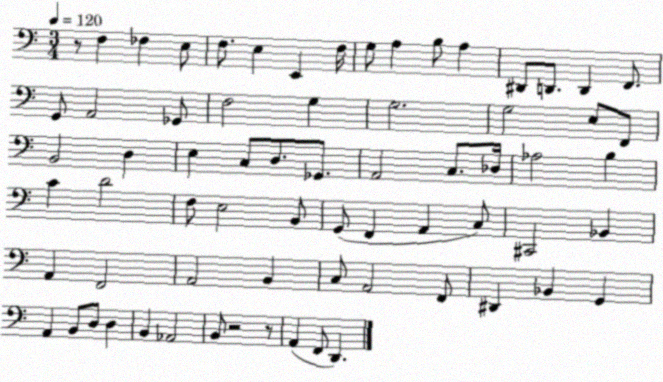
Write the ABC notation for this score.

X:1
T:
M:3/4
L:1/8
Q:1/4=120
K:C clef=bass
z F,2 _F,2 E, | F,3/2 E,2 E,,2 F,/2 | G, A,2 B, A,2 | ^D,, =D,,3/2 =D,,2 F,,3/2 |
G,, A,,4 _G,, | F,4 G,2 | G,6 | G,4 E, F,, |
B,,4 D,2 | E,2 C, D,3/2 _G,,3/2 | A,,4 C,3/2 _D,/2 | _A,4 B,2 |
C2 D4 | F, E,4 B,, | (G,, F,,2 A,,2 C,) | ^C,,4 _B,,2 |
A,,2 F,,4 | A,,4 B,,2 | C, A,,4 F,, | ^D,,2 _B,,2 G,,2 |
A,,2 B,, D, D,2 | B,,2 _A,,4 | B,, z4 z | (A,,2 F,, D,,3) |]